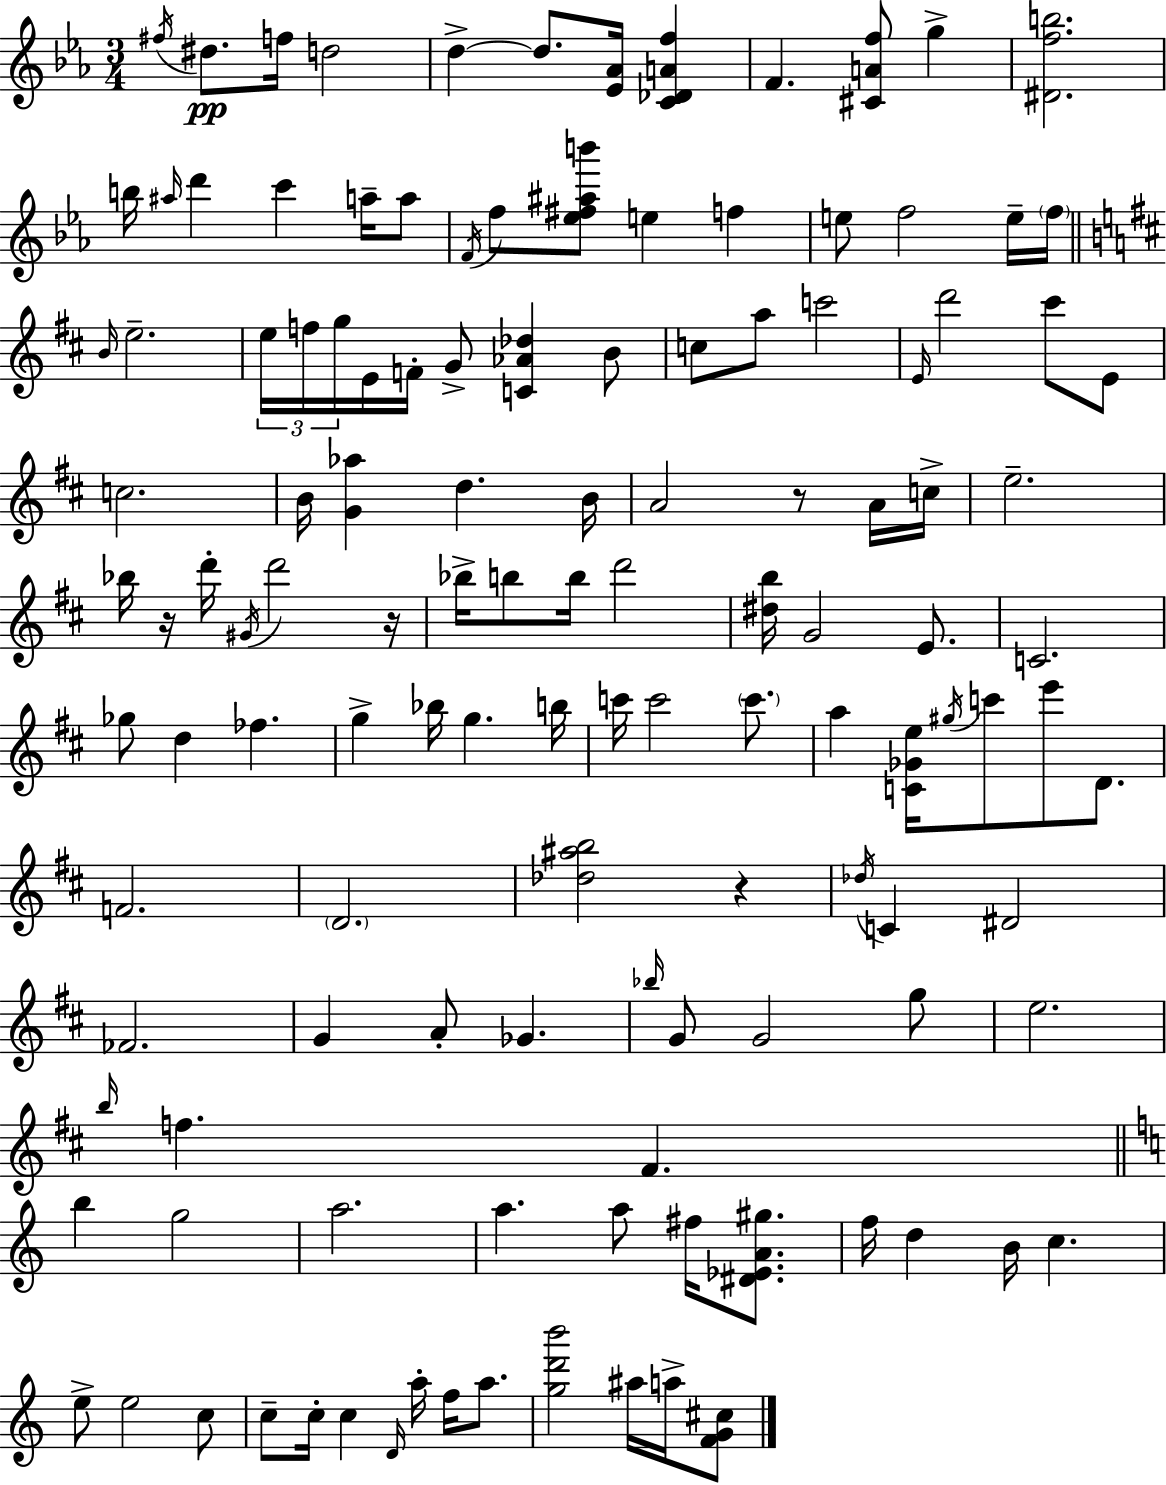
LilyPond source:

{
  \clef treble
  \numericTimeSignature
  \time 3/4
  \key c \minor
  \acciaccatura { fis''16 }\pp dis''8. f''16 d''2 | d''4->~ d''8. <ees' aes'>16 <c' des' a' f''>4 | f'4. <cis' a' f''>8 g''4-> | <dis' f'' b''>2. | \break b''16 \grace { ais''16 } d'''4 c'''4 a''16-- a''8 | \acciaccatura { f'16 } f''8 <ees'' fis'' ais'' b'''>8 e''4 f''4 | e''8 f''2 e''16-- \parenthesize f''16 | \bar "||" \break \key d \major \grace { b'16 } e''2.-- | \tuplet 3/2 { e''16 f''16 g''16 } e'16 f'16-. g'8-> <c' aes' des''>4 b'8 | c''8 a''8 c'''2 | \grace { e'16 } d'''2 cis'''8 e'8 | \break c''2. | b'16 <g' aes''>4 d''4. b'16 | a'2 r8 a'16 c''16-> | e''2.-- | \break bes''16 r16 d'''16-. \acciaccatura { gis'16 } d'''2 r16 | bes''16-> b''8 b''16 d'''2 | <dis'' b''>16 g'2 e'8. | c'2. | \break ges''8 d''4 fes''4. | g''4-> bes''16 g''4. b''16 | c'''16 c'''2 \parenthesize c'''8. | a''4 <c' ges' e''>16 \acciaccatura { gis''16 } c'''8 e'''8 d'8. | \break f'2. | \parenthesize d'2. | <des'' ais'' b''>2 r4 | \acciaccatura { des''16 } c'4 dis'2 | \break fes'2. | g'4 a'8-. ges'4. | \grace { bes''16 } g'8 g'2 g''8 | e''2. | \break \grace { b''16 } f''4. fis'4. | \bar "||" \break \key c \major b''4 g''2 | a''2. | a''4. a''8 fis''16 <dis' ees' a' gis''>8. | f''16 d''4 b'16 c''4. | \break e''8-> e''2 c''8 | c''8-- c''16-. c''4 \grace { d'16 } a''16-. f''16 a''8. | <g'' d''' b'''>2 ais''16 a''16-> <f' g' cis''>8 | \bar "|."
}